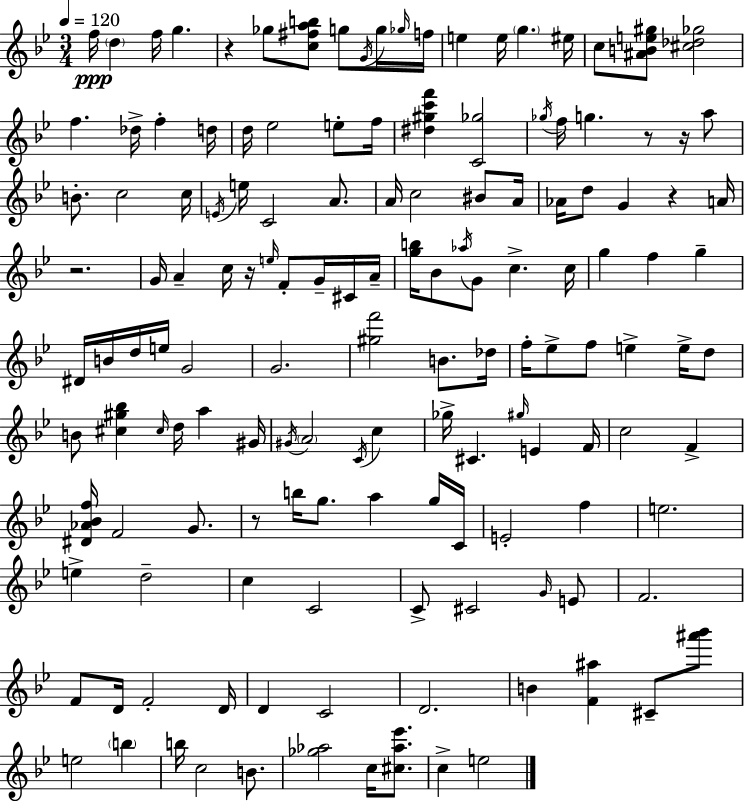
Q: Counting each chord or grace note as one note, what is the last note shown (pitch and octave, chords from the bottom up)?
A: E5